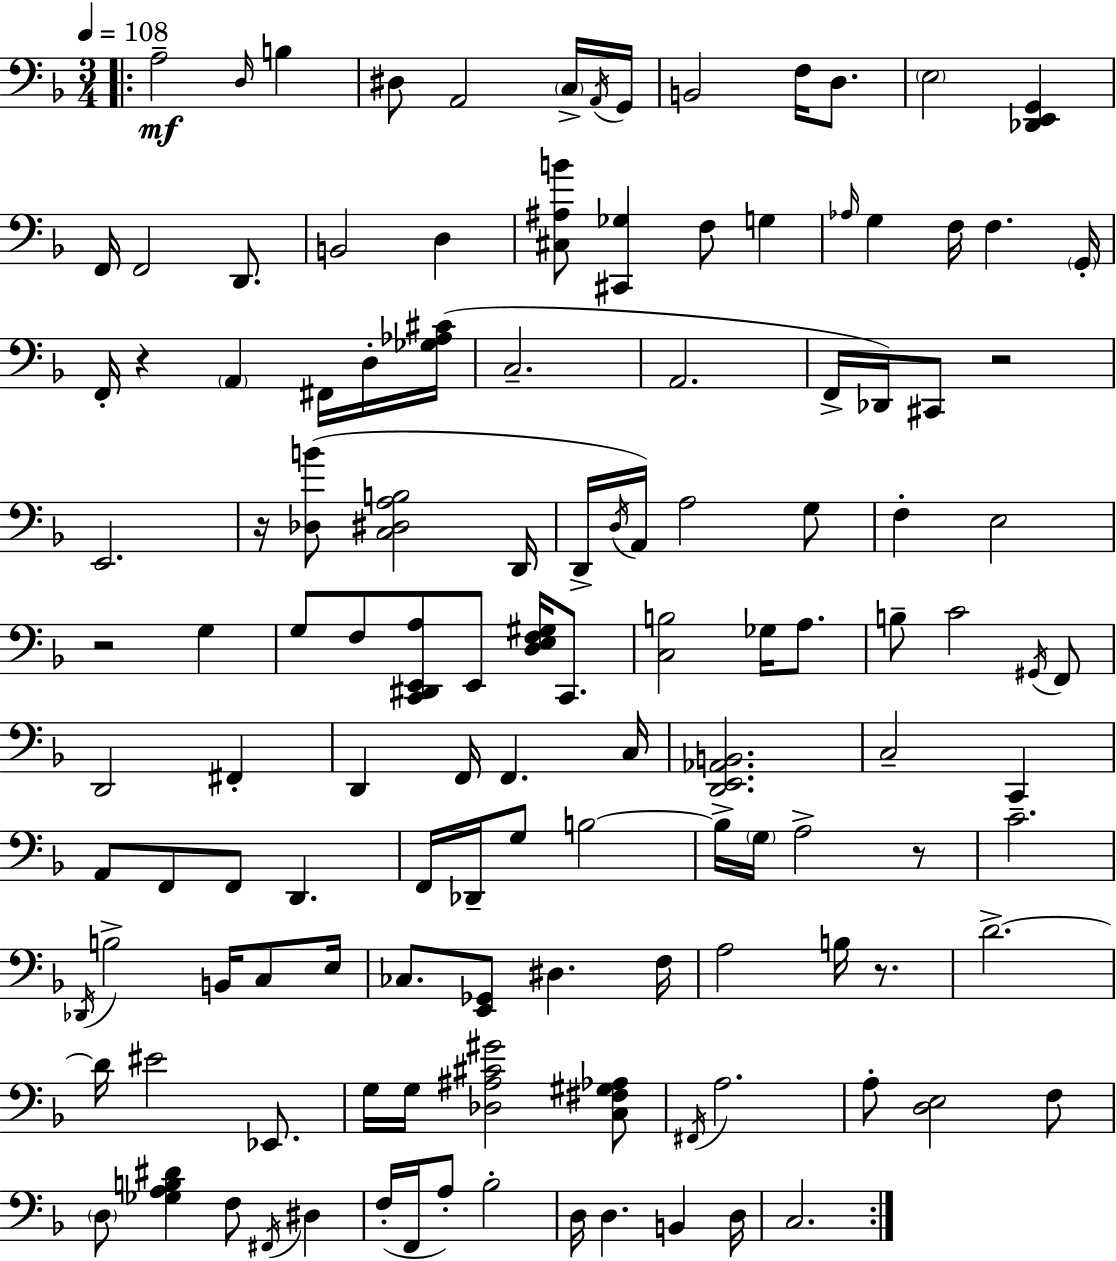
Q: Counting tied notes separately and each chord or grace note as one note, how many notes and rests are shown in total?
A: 127